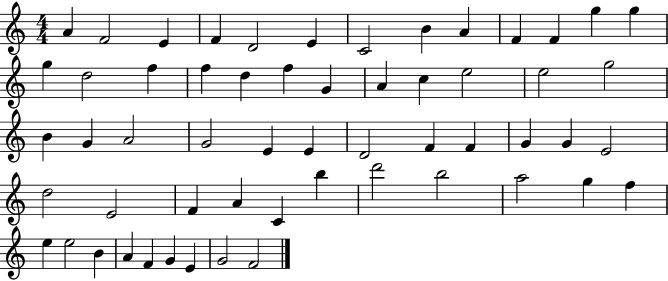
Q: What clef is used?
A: treble